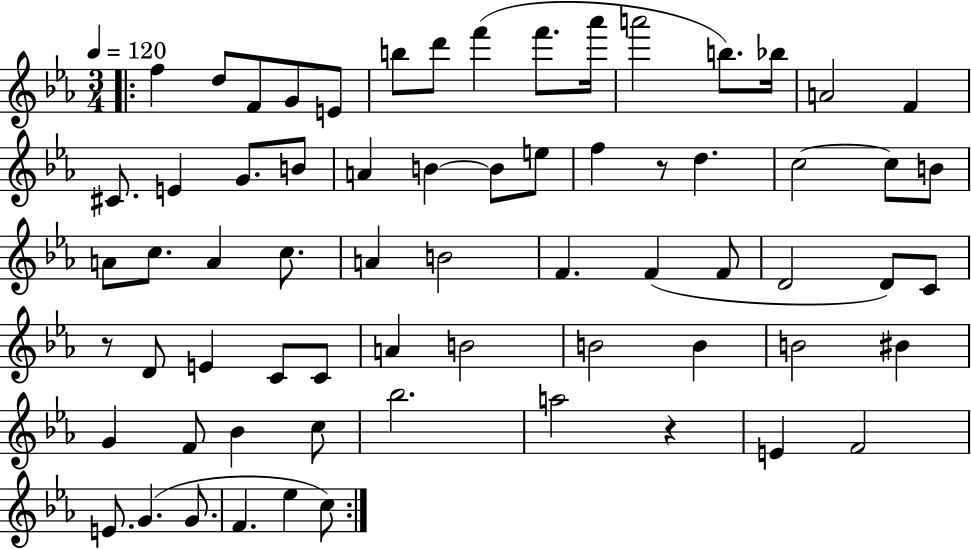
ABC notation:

X:1
T:
M:3/4
L:1/8
Q:1/4=120
K:Eb
|: f2 d F G =E | =b d' (f'2 f'3/2 a'/2 | =a'4 =b3/2) _b/2 | =A4 F2 |
^C3/2 =E2 G3/2 =B | =A2 =B2- =B =e | f2 z d3 | c4- c =B |
=A c3/2 =A2 c3/2 | =A2 =B4 | F3 (F2 F | D4 D) C |
z D =E2 C C | =A2 =B4 | =B4 =B2 | =B4 ^B2 |
G2 F B2 c | b6 | =a4 z2 | =E2 F4 |
=E3/2 (G3 G3/2 | F3 e2 c) :|